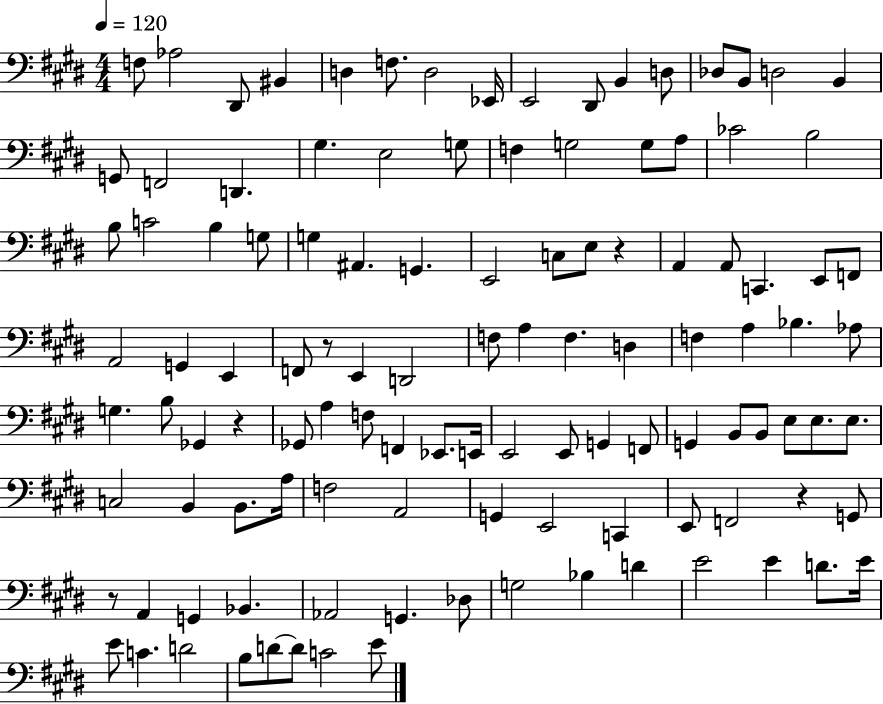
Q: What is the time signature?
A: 4/4